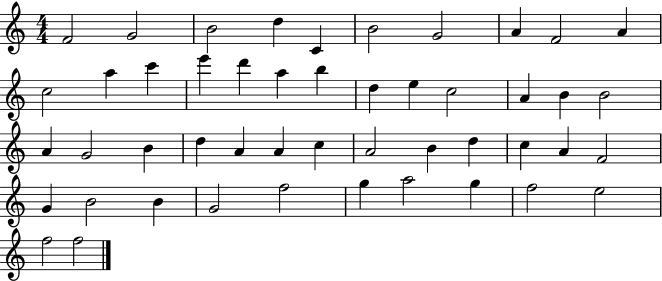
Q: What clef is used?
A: treble